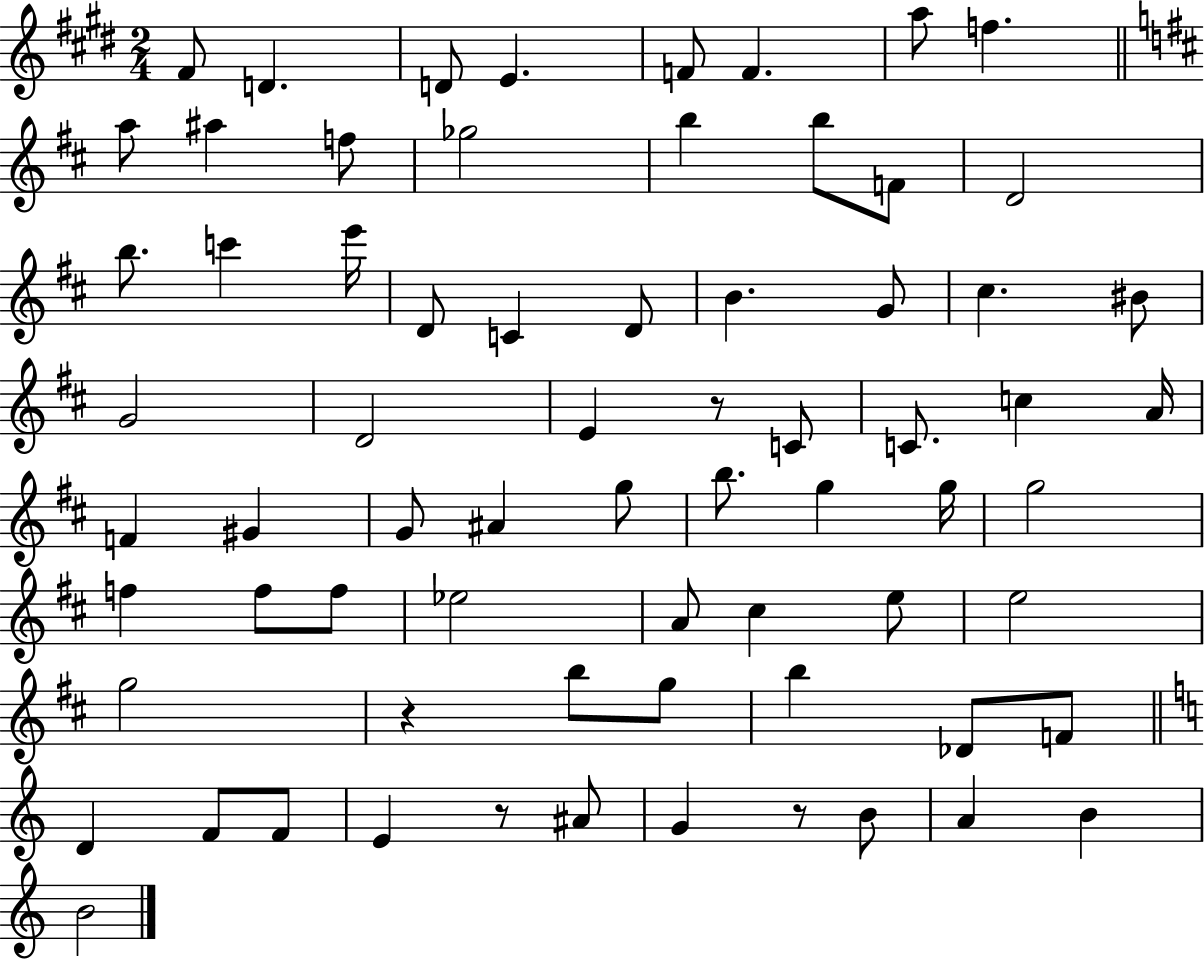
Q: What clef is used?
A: treble